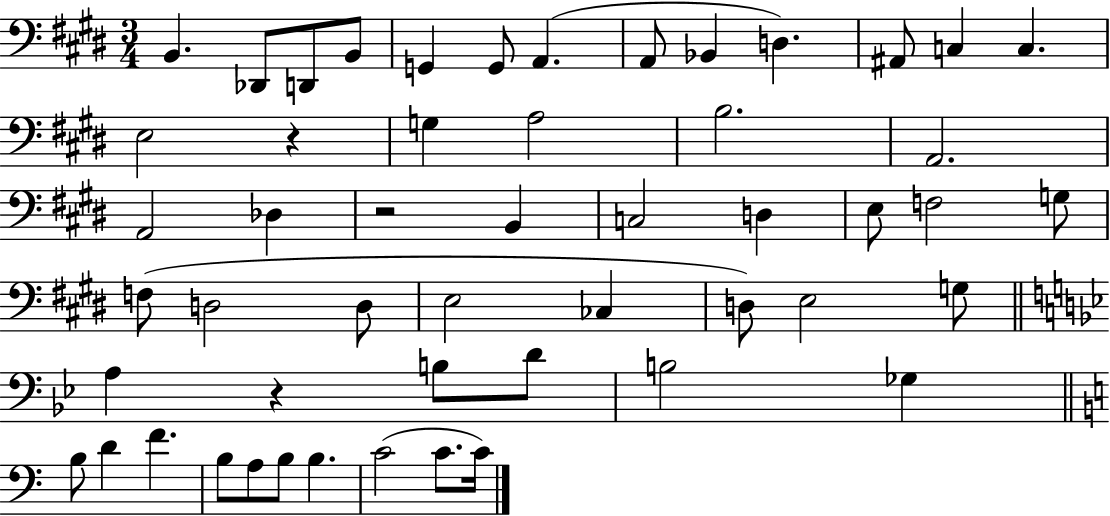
X:1
T:
M:3/4
L:1/8
K:E clef=bass
B,,3 _D,, =D,, B,, | =G,,2 =G,, (A,,3 | A,, _B,,2 =D,3) | ^A,, =C,2 =C,3 |
E,4 z2 | =G,2 A,4 | B,6 | A,,6 |
A,,4 _D,2 | z4 B,,2 | =C,4 =D,2 | E, =F,4 =G, |
(=F, =D,4 =D, | E,4 _C,2 | =D,) E,4 =G, ||
K:Gm clef=bass
A,2 z2 =B, D | =B,4 _G,2 ||
K:C clef=bass
B, D2 F3 | B, A, B, B,3 | (C4 C3/2 C/2) |]